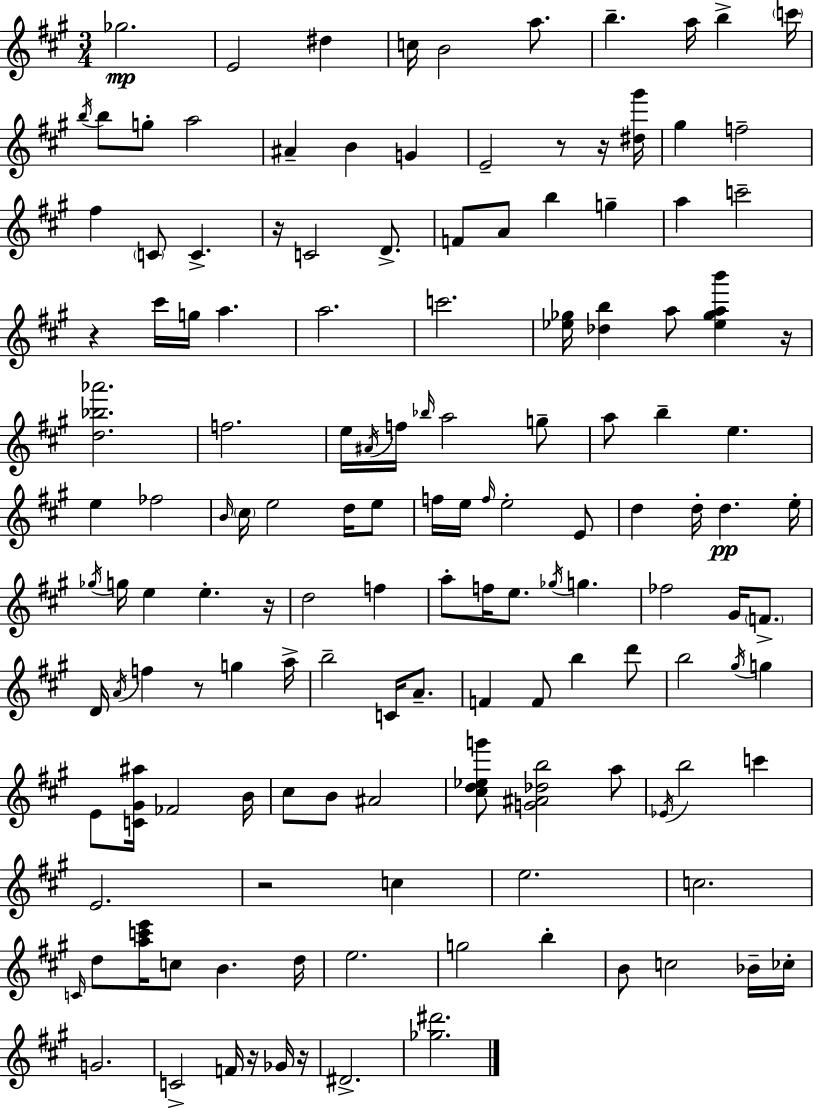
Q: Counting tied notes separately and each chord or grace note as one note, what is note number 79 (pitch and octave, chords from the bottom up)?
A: G5